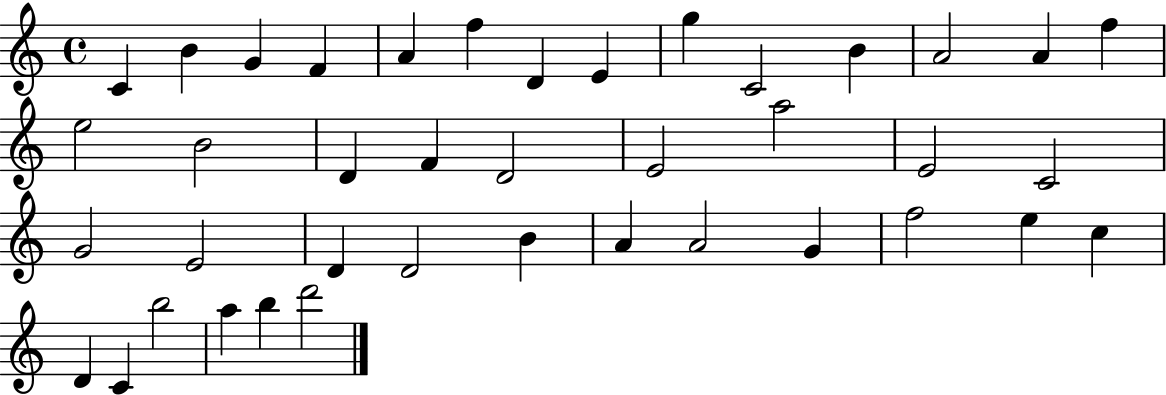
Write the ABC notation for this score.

X:1
T:
M:C
L:1/8
K:C
C2 B2 G2 F2 | A2 f2 D2 E2 | g2 C4 B2 | A4 A2 f2 |
e4 B4 | D2 F2 D4 | E4 a4 | E4 C4 |
G4 E4 | D2 D4 B2 | A2 A4 G2 | f4 e2 c2 |
D2 C2 b4 | a2 b2 d'4 |]